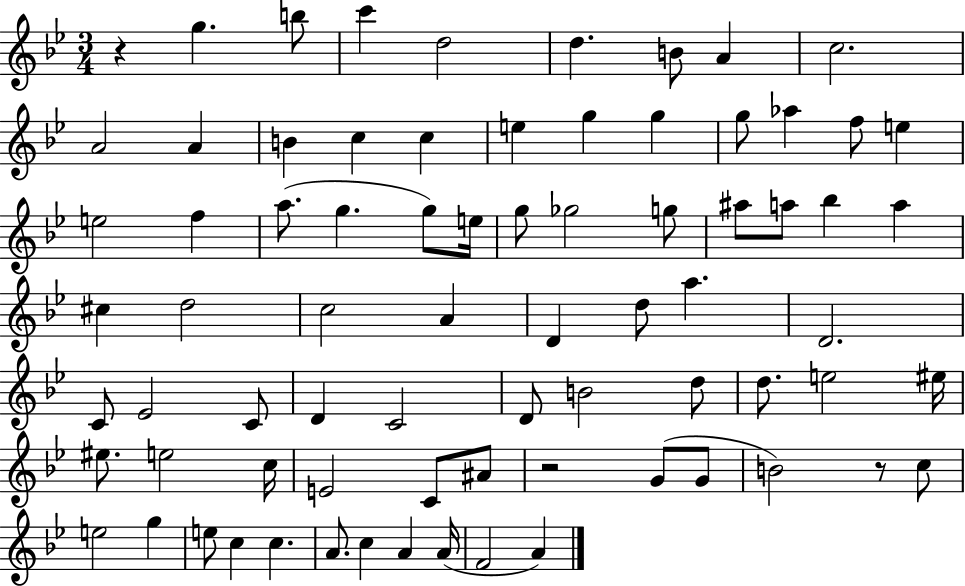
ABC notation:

X:1
T:
M:3/4
L:1/8
K:Bb
z2 g3 =b | c'2 d4 | d3 =B A2 | c6 |
A4 A2 | =B2 c2 c2 | =e2 g2 g2 | g _a2 f =e2 |
=e4 f2 | (a3/2 g3 g) =e/2 | g _g4 =g | ^a =a b2 =a2 |
^c2 d4 | c4 A2 | D2 d a3 | D6 |
C E4 C | D2 C4 | D =B4 d | d3/2 =e4 ^e/2 |
^e3/2 =e4 c/2 | =E4 C ^A | z4 (G G | =B4) z c |
=e4 g2 | =e c2 c3 | A3/2 c2 A2 (A/2 | F4 A2) |]